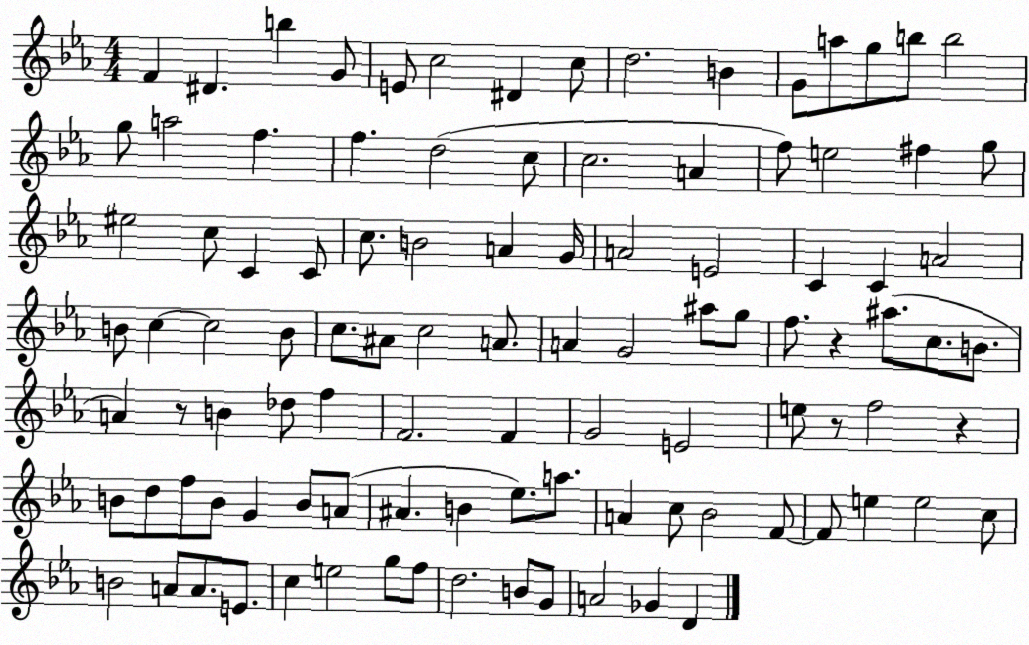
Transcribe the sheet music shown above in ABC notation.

X:1
T:
M:4/4
L:1/8
K:Eb
F2 ^D3 =b2 G | =E c4 ^D2 c | d6 =B2 | G =a g =b =b4 |
g =a4 f3 | f3 (d4 c | c6 =A2 | f) =e4 ^f2 g |
^e4 c C2 C | c3/2 =B4 =A2 G/2 | =A4 =E4 | C2 C2 =A4 |
=B c2- c4 =B | c3/2 ^A c4 =A3/2 | =A2 G4 ^a g | f3/2 z2 (^a3/2 c3/2 =B3/2 |
=A2) z =B2 _d f2 | F6 F2 | G4 =E4 | =e z f4 z2 |
=B d f =B G2 =B (=A | ^A3 =B2 e3/2) =a3/2 | =A2 c B4 F- | F =e2 =e4 c |
=B4 =A =A3/2 =E3/2 | c2 =e4 g f | d6 =B G | =A4 _G2 D2 |]